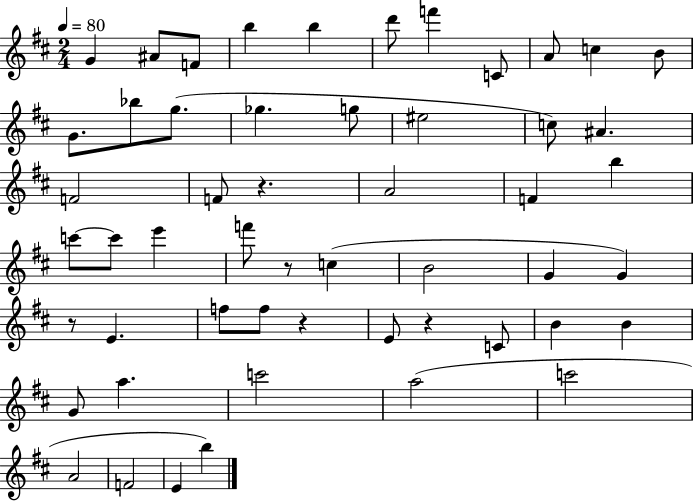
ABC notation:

X:1
T:
M:2/4
L:1/8
Q:1/4=80
K:D
G2 ^A =F | b2 b2 | d' =f'2 =C | A =c2 B |
G3/2 _b (g3/2 | _g3 =g | ^e4 | =c) ^A3 |
=F4 | =F z3 | A4 | =F2 b2 |
=c'- =c' e'2 | =f' z (=c2 | B4 | G2 G2) |
z E3 | =f =f z2 | E z2 =C | B2 B2 |
G a3 | =c'4 | (a4 | =c'4 |
A4 | =F4 | E2 b2) |]